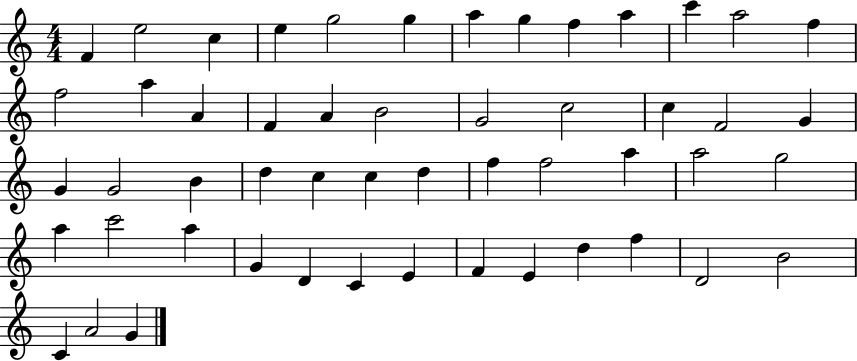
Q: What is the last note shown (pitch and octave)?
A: G4